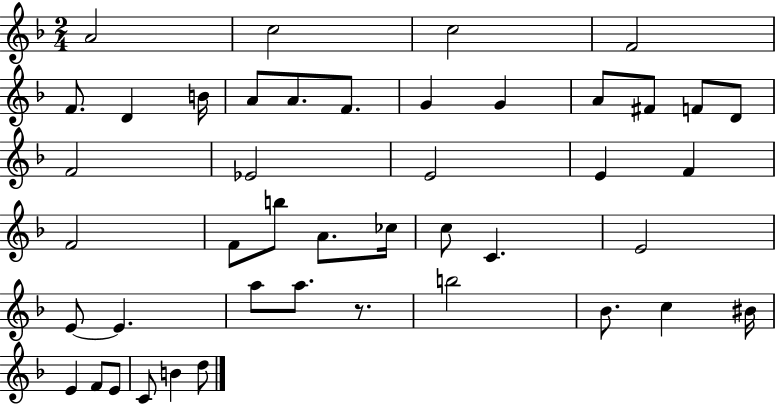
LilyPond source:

{
  \clef treble
  \numericTimeSignature
  \time 2/4
  \key f \major
  a'2 | c''2 | c''2 | f'2 | \break f'8. d'4 b'16 | a'8 a'8. f'8. | g'4 g'4 | a'8 fis'8 f'8 d'8 | \break f'2 | ees'2 | e'2 | e'4 f'4 | \break f'2 | f'8 b''8 a'8. ces''16 | c''8 c'4. | e'2 | \break e'8~ e'4. | a''8 a''8. r8. | b''2 | bes'8. c''4 bis'16 | \break e'4 f'8 e'8 | c'8 b'4 d''8 | \bar "|."
}